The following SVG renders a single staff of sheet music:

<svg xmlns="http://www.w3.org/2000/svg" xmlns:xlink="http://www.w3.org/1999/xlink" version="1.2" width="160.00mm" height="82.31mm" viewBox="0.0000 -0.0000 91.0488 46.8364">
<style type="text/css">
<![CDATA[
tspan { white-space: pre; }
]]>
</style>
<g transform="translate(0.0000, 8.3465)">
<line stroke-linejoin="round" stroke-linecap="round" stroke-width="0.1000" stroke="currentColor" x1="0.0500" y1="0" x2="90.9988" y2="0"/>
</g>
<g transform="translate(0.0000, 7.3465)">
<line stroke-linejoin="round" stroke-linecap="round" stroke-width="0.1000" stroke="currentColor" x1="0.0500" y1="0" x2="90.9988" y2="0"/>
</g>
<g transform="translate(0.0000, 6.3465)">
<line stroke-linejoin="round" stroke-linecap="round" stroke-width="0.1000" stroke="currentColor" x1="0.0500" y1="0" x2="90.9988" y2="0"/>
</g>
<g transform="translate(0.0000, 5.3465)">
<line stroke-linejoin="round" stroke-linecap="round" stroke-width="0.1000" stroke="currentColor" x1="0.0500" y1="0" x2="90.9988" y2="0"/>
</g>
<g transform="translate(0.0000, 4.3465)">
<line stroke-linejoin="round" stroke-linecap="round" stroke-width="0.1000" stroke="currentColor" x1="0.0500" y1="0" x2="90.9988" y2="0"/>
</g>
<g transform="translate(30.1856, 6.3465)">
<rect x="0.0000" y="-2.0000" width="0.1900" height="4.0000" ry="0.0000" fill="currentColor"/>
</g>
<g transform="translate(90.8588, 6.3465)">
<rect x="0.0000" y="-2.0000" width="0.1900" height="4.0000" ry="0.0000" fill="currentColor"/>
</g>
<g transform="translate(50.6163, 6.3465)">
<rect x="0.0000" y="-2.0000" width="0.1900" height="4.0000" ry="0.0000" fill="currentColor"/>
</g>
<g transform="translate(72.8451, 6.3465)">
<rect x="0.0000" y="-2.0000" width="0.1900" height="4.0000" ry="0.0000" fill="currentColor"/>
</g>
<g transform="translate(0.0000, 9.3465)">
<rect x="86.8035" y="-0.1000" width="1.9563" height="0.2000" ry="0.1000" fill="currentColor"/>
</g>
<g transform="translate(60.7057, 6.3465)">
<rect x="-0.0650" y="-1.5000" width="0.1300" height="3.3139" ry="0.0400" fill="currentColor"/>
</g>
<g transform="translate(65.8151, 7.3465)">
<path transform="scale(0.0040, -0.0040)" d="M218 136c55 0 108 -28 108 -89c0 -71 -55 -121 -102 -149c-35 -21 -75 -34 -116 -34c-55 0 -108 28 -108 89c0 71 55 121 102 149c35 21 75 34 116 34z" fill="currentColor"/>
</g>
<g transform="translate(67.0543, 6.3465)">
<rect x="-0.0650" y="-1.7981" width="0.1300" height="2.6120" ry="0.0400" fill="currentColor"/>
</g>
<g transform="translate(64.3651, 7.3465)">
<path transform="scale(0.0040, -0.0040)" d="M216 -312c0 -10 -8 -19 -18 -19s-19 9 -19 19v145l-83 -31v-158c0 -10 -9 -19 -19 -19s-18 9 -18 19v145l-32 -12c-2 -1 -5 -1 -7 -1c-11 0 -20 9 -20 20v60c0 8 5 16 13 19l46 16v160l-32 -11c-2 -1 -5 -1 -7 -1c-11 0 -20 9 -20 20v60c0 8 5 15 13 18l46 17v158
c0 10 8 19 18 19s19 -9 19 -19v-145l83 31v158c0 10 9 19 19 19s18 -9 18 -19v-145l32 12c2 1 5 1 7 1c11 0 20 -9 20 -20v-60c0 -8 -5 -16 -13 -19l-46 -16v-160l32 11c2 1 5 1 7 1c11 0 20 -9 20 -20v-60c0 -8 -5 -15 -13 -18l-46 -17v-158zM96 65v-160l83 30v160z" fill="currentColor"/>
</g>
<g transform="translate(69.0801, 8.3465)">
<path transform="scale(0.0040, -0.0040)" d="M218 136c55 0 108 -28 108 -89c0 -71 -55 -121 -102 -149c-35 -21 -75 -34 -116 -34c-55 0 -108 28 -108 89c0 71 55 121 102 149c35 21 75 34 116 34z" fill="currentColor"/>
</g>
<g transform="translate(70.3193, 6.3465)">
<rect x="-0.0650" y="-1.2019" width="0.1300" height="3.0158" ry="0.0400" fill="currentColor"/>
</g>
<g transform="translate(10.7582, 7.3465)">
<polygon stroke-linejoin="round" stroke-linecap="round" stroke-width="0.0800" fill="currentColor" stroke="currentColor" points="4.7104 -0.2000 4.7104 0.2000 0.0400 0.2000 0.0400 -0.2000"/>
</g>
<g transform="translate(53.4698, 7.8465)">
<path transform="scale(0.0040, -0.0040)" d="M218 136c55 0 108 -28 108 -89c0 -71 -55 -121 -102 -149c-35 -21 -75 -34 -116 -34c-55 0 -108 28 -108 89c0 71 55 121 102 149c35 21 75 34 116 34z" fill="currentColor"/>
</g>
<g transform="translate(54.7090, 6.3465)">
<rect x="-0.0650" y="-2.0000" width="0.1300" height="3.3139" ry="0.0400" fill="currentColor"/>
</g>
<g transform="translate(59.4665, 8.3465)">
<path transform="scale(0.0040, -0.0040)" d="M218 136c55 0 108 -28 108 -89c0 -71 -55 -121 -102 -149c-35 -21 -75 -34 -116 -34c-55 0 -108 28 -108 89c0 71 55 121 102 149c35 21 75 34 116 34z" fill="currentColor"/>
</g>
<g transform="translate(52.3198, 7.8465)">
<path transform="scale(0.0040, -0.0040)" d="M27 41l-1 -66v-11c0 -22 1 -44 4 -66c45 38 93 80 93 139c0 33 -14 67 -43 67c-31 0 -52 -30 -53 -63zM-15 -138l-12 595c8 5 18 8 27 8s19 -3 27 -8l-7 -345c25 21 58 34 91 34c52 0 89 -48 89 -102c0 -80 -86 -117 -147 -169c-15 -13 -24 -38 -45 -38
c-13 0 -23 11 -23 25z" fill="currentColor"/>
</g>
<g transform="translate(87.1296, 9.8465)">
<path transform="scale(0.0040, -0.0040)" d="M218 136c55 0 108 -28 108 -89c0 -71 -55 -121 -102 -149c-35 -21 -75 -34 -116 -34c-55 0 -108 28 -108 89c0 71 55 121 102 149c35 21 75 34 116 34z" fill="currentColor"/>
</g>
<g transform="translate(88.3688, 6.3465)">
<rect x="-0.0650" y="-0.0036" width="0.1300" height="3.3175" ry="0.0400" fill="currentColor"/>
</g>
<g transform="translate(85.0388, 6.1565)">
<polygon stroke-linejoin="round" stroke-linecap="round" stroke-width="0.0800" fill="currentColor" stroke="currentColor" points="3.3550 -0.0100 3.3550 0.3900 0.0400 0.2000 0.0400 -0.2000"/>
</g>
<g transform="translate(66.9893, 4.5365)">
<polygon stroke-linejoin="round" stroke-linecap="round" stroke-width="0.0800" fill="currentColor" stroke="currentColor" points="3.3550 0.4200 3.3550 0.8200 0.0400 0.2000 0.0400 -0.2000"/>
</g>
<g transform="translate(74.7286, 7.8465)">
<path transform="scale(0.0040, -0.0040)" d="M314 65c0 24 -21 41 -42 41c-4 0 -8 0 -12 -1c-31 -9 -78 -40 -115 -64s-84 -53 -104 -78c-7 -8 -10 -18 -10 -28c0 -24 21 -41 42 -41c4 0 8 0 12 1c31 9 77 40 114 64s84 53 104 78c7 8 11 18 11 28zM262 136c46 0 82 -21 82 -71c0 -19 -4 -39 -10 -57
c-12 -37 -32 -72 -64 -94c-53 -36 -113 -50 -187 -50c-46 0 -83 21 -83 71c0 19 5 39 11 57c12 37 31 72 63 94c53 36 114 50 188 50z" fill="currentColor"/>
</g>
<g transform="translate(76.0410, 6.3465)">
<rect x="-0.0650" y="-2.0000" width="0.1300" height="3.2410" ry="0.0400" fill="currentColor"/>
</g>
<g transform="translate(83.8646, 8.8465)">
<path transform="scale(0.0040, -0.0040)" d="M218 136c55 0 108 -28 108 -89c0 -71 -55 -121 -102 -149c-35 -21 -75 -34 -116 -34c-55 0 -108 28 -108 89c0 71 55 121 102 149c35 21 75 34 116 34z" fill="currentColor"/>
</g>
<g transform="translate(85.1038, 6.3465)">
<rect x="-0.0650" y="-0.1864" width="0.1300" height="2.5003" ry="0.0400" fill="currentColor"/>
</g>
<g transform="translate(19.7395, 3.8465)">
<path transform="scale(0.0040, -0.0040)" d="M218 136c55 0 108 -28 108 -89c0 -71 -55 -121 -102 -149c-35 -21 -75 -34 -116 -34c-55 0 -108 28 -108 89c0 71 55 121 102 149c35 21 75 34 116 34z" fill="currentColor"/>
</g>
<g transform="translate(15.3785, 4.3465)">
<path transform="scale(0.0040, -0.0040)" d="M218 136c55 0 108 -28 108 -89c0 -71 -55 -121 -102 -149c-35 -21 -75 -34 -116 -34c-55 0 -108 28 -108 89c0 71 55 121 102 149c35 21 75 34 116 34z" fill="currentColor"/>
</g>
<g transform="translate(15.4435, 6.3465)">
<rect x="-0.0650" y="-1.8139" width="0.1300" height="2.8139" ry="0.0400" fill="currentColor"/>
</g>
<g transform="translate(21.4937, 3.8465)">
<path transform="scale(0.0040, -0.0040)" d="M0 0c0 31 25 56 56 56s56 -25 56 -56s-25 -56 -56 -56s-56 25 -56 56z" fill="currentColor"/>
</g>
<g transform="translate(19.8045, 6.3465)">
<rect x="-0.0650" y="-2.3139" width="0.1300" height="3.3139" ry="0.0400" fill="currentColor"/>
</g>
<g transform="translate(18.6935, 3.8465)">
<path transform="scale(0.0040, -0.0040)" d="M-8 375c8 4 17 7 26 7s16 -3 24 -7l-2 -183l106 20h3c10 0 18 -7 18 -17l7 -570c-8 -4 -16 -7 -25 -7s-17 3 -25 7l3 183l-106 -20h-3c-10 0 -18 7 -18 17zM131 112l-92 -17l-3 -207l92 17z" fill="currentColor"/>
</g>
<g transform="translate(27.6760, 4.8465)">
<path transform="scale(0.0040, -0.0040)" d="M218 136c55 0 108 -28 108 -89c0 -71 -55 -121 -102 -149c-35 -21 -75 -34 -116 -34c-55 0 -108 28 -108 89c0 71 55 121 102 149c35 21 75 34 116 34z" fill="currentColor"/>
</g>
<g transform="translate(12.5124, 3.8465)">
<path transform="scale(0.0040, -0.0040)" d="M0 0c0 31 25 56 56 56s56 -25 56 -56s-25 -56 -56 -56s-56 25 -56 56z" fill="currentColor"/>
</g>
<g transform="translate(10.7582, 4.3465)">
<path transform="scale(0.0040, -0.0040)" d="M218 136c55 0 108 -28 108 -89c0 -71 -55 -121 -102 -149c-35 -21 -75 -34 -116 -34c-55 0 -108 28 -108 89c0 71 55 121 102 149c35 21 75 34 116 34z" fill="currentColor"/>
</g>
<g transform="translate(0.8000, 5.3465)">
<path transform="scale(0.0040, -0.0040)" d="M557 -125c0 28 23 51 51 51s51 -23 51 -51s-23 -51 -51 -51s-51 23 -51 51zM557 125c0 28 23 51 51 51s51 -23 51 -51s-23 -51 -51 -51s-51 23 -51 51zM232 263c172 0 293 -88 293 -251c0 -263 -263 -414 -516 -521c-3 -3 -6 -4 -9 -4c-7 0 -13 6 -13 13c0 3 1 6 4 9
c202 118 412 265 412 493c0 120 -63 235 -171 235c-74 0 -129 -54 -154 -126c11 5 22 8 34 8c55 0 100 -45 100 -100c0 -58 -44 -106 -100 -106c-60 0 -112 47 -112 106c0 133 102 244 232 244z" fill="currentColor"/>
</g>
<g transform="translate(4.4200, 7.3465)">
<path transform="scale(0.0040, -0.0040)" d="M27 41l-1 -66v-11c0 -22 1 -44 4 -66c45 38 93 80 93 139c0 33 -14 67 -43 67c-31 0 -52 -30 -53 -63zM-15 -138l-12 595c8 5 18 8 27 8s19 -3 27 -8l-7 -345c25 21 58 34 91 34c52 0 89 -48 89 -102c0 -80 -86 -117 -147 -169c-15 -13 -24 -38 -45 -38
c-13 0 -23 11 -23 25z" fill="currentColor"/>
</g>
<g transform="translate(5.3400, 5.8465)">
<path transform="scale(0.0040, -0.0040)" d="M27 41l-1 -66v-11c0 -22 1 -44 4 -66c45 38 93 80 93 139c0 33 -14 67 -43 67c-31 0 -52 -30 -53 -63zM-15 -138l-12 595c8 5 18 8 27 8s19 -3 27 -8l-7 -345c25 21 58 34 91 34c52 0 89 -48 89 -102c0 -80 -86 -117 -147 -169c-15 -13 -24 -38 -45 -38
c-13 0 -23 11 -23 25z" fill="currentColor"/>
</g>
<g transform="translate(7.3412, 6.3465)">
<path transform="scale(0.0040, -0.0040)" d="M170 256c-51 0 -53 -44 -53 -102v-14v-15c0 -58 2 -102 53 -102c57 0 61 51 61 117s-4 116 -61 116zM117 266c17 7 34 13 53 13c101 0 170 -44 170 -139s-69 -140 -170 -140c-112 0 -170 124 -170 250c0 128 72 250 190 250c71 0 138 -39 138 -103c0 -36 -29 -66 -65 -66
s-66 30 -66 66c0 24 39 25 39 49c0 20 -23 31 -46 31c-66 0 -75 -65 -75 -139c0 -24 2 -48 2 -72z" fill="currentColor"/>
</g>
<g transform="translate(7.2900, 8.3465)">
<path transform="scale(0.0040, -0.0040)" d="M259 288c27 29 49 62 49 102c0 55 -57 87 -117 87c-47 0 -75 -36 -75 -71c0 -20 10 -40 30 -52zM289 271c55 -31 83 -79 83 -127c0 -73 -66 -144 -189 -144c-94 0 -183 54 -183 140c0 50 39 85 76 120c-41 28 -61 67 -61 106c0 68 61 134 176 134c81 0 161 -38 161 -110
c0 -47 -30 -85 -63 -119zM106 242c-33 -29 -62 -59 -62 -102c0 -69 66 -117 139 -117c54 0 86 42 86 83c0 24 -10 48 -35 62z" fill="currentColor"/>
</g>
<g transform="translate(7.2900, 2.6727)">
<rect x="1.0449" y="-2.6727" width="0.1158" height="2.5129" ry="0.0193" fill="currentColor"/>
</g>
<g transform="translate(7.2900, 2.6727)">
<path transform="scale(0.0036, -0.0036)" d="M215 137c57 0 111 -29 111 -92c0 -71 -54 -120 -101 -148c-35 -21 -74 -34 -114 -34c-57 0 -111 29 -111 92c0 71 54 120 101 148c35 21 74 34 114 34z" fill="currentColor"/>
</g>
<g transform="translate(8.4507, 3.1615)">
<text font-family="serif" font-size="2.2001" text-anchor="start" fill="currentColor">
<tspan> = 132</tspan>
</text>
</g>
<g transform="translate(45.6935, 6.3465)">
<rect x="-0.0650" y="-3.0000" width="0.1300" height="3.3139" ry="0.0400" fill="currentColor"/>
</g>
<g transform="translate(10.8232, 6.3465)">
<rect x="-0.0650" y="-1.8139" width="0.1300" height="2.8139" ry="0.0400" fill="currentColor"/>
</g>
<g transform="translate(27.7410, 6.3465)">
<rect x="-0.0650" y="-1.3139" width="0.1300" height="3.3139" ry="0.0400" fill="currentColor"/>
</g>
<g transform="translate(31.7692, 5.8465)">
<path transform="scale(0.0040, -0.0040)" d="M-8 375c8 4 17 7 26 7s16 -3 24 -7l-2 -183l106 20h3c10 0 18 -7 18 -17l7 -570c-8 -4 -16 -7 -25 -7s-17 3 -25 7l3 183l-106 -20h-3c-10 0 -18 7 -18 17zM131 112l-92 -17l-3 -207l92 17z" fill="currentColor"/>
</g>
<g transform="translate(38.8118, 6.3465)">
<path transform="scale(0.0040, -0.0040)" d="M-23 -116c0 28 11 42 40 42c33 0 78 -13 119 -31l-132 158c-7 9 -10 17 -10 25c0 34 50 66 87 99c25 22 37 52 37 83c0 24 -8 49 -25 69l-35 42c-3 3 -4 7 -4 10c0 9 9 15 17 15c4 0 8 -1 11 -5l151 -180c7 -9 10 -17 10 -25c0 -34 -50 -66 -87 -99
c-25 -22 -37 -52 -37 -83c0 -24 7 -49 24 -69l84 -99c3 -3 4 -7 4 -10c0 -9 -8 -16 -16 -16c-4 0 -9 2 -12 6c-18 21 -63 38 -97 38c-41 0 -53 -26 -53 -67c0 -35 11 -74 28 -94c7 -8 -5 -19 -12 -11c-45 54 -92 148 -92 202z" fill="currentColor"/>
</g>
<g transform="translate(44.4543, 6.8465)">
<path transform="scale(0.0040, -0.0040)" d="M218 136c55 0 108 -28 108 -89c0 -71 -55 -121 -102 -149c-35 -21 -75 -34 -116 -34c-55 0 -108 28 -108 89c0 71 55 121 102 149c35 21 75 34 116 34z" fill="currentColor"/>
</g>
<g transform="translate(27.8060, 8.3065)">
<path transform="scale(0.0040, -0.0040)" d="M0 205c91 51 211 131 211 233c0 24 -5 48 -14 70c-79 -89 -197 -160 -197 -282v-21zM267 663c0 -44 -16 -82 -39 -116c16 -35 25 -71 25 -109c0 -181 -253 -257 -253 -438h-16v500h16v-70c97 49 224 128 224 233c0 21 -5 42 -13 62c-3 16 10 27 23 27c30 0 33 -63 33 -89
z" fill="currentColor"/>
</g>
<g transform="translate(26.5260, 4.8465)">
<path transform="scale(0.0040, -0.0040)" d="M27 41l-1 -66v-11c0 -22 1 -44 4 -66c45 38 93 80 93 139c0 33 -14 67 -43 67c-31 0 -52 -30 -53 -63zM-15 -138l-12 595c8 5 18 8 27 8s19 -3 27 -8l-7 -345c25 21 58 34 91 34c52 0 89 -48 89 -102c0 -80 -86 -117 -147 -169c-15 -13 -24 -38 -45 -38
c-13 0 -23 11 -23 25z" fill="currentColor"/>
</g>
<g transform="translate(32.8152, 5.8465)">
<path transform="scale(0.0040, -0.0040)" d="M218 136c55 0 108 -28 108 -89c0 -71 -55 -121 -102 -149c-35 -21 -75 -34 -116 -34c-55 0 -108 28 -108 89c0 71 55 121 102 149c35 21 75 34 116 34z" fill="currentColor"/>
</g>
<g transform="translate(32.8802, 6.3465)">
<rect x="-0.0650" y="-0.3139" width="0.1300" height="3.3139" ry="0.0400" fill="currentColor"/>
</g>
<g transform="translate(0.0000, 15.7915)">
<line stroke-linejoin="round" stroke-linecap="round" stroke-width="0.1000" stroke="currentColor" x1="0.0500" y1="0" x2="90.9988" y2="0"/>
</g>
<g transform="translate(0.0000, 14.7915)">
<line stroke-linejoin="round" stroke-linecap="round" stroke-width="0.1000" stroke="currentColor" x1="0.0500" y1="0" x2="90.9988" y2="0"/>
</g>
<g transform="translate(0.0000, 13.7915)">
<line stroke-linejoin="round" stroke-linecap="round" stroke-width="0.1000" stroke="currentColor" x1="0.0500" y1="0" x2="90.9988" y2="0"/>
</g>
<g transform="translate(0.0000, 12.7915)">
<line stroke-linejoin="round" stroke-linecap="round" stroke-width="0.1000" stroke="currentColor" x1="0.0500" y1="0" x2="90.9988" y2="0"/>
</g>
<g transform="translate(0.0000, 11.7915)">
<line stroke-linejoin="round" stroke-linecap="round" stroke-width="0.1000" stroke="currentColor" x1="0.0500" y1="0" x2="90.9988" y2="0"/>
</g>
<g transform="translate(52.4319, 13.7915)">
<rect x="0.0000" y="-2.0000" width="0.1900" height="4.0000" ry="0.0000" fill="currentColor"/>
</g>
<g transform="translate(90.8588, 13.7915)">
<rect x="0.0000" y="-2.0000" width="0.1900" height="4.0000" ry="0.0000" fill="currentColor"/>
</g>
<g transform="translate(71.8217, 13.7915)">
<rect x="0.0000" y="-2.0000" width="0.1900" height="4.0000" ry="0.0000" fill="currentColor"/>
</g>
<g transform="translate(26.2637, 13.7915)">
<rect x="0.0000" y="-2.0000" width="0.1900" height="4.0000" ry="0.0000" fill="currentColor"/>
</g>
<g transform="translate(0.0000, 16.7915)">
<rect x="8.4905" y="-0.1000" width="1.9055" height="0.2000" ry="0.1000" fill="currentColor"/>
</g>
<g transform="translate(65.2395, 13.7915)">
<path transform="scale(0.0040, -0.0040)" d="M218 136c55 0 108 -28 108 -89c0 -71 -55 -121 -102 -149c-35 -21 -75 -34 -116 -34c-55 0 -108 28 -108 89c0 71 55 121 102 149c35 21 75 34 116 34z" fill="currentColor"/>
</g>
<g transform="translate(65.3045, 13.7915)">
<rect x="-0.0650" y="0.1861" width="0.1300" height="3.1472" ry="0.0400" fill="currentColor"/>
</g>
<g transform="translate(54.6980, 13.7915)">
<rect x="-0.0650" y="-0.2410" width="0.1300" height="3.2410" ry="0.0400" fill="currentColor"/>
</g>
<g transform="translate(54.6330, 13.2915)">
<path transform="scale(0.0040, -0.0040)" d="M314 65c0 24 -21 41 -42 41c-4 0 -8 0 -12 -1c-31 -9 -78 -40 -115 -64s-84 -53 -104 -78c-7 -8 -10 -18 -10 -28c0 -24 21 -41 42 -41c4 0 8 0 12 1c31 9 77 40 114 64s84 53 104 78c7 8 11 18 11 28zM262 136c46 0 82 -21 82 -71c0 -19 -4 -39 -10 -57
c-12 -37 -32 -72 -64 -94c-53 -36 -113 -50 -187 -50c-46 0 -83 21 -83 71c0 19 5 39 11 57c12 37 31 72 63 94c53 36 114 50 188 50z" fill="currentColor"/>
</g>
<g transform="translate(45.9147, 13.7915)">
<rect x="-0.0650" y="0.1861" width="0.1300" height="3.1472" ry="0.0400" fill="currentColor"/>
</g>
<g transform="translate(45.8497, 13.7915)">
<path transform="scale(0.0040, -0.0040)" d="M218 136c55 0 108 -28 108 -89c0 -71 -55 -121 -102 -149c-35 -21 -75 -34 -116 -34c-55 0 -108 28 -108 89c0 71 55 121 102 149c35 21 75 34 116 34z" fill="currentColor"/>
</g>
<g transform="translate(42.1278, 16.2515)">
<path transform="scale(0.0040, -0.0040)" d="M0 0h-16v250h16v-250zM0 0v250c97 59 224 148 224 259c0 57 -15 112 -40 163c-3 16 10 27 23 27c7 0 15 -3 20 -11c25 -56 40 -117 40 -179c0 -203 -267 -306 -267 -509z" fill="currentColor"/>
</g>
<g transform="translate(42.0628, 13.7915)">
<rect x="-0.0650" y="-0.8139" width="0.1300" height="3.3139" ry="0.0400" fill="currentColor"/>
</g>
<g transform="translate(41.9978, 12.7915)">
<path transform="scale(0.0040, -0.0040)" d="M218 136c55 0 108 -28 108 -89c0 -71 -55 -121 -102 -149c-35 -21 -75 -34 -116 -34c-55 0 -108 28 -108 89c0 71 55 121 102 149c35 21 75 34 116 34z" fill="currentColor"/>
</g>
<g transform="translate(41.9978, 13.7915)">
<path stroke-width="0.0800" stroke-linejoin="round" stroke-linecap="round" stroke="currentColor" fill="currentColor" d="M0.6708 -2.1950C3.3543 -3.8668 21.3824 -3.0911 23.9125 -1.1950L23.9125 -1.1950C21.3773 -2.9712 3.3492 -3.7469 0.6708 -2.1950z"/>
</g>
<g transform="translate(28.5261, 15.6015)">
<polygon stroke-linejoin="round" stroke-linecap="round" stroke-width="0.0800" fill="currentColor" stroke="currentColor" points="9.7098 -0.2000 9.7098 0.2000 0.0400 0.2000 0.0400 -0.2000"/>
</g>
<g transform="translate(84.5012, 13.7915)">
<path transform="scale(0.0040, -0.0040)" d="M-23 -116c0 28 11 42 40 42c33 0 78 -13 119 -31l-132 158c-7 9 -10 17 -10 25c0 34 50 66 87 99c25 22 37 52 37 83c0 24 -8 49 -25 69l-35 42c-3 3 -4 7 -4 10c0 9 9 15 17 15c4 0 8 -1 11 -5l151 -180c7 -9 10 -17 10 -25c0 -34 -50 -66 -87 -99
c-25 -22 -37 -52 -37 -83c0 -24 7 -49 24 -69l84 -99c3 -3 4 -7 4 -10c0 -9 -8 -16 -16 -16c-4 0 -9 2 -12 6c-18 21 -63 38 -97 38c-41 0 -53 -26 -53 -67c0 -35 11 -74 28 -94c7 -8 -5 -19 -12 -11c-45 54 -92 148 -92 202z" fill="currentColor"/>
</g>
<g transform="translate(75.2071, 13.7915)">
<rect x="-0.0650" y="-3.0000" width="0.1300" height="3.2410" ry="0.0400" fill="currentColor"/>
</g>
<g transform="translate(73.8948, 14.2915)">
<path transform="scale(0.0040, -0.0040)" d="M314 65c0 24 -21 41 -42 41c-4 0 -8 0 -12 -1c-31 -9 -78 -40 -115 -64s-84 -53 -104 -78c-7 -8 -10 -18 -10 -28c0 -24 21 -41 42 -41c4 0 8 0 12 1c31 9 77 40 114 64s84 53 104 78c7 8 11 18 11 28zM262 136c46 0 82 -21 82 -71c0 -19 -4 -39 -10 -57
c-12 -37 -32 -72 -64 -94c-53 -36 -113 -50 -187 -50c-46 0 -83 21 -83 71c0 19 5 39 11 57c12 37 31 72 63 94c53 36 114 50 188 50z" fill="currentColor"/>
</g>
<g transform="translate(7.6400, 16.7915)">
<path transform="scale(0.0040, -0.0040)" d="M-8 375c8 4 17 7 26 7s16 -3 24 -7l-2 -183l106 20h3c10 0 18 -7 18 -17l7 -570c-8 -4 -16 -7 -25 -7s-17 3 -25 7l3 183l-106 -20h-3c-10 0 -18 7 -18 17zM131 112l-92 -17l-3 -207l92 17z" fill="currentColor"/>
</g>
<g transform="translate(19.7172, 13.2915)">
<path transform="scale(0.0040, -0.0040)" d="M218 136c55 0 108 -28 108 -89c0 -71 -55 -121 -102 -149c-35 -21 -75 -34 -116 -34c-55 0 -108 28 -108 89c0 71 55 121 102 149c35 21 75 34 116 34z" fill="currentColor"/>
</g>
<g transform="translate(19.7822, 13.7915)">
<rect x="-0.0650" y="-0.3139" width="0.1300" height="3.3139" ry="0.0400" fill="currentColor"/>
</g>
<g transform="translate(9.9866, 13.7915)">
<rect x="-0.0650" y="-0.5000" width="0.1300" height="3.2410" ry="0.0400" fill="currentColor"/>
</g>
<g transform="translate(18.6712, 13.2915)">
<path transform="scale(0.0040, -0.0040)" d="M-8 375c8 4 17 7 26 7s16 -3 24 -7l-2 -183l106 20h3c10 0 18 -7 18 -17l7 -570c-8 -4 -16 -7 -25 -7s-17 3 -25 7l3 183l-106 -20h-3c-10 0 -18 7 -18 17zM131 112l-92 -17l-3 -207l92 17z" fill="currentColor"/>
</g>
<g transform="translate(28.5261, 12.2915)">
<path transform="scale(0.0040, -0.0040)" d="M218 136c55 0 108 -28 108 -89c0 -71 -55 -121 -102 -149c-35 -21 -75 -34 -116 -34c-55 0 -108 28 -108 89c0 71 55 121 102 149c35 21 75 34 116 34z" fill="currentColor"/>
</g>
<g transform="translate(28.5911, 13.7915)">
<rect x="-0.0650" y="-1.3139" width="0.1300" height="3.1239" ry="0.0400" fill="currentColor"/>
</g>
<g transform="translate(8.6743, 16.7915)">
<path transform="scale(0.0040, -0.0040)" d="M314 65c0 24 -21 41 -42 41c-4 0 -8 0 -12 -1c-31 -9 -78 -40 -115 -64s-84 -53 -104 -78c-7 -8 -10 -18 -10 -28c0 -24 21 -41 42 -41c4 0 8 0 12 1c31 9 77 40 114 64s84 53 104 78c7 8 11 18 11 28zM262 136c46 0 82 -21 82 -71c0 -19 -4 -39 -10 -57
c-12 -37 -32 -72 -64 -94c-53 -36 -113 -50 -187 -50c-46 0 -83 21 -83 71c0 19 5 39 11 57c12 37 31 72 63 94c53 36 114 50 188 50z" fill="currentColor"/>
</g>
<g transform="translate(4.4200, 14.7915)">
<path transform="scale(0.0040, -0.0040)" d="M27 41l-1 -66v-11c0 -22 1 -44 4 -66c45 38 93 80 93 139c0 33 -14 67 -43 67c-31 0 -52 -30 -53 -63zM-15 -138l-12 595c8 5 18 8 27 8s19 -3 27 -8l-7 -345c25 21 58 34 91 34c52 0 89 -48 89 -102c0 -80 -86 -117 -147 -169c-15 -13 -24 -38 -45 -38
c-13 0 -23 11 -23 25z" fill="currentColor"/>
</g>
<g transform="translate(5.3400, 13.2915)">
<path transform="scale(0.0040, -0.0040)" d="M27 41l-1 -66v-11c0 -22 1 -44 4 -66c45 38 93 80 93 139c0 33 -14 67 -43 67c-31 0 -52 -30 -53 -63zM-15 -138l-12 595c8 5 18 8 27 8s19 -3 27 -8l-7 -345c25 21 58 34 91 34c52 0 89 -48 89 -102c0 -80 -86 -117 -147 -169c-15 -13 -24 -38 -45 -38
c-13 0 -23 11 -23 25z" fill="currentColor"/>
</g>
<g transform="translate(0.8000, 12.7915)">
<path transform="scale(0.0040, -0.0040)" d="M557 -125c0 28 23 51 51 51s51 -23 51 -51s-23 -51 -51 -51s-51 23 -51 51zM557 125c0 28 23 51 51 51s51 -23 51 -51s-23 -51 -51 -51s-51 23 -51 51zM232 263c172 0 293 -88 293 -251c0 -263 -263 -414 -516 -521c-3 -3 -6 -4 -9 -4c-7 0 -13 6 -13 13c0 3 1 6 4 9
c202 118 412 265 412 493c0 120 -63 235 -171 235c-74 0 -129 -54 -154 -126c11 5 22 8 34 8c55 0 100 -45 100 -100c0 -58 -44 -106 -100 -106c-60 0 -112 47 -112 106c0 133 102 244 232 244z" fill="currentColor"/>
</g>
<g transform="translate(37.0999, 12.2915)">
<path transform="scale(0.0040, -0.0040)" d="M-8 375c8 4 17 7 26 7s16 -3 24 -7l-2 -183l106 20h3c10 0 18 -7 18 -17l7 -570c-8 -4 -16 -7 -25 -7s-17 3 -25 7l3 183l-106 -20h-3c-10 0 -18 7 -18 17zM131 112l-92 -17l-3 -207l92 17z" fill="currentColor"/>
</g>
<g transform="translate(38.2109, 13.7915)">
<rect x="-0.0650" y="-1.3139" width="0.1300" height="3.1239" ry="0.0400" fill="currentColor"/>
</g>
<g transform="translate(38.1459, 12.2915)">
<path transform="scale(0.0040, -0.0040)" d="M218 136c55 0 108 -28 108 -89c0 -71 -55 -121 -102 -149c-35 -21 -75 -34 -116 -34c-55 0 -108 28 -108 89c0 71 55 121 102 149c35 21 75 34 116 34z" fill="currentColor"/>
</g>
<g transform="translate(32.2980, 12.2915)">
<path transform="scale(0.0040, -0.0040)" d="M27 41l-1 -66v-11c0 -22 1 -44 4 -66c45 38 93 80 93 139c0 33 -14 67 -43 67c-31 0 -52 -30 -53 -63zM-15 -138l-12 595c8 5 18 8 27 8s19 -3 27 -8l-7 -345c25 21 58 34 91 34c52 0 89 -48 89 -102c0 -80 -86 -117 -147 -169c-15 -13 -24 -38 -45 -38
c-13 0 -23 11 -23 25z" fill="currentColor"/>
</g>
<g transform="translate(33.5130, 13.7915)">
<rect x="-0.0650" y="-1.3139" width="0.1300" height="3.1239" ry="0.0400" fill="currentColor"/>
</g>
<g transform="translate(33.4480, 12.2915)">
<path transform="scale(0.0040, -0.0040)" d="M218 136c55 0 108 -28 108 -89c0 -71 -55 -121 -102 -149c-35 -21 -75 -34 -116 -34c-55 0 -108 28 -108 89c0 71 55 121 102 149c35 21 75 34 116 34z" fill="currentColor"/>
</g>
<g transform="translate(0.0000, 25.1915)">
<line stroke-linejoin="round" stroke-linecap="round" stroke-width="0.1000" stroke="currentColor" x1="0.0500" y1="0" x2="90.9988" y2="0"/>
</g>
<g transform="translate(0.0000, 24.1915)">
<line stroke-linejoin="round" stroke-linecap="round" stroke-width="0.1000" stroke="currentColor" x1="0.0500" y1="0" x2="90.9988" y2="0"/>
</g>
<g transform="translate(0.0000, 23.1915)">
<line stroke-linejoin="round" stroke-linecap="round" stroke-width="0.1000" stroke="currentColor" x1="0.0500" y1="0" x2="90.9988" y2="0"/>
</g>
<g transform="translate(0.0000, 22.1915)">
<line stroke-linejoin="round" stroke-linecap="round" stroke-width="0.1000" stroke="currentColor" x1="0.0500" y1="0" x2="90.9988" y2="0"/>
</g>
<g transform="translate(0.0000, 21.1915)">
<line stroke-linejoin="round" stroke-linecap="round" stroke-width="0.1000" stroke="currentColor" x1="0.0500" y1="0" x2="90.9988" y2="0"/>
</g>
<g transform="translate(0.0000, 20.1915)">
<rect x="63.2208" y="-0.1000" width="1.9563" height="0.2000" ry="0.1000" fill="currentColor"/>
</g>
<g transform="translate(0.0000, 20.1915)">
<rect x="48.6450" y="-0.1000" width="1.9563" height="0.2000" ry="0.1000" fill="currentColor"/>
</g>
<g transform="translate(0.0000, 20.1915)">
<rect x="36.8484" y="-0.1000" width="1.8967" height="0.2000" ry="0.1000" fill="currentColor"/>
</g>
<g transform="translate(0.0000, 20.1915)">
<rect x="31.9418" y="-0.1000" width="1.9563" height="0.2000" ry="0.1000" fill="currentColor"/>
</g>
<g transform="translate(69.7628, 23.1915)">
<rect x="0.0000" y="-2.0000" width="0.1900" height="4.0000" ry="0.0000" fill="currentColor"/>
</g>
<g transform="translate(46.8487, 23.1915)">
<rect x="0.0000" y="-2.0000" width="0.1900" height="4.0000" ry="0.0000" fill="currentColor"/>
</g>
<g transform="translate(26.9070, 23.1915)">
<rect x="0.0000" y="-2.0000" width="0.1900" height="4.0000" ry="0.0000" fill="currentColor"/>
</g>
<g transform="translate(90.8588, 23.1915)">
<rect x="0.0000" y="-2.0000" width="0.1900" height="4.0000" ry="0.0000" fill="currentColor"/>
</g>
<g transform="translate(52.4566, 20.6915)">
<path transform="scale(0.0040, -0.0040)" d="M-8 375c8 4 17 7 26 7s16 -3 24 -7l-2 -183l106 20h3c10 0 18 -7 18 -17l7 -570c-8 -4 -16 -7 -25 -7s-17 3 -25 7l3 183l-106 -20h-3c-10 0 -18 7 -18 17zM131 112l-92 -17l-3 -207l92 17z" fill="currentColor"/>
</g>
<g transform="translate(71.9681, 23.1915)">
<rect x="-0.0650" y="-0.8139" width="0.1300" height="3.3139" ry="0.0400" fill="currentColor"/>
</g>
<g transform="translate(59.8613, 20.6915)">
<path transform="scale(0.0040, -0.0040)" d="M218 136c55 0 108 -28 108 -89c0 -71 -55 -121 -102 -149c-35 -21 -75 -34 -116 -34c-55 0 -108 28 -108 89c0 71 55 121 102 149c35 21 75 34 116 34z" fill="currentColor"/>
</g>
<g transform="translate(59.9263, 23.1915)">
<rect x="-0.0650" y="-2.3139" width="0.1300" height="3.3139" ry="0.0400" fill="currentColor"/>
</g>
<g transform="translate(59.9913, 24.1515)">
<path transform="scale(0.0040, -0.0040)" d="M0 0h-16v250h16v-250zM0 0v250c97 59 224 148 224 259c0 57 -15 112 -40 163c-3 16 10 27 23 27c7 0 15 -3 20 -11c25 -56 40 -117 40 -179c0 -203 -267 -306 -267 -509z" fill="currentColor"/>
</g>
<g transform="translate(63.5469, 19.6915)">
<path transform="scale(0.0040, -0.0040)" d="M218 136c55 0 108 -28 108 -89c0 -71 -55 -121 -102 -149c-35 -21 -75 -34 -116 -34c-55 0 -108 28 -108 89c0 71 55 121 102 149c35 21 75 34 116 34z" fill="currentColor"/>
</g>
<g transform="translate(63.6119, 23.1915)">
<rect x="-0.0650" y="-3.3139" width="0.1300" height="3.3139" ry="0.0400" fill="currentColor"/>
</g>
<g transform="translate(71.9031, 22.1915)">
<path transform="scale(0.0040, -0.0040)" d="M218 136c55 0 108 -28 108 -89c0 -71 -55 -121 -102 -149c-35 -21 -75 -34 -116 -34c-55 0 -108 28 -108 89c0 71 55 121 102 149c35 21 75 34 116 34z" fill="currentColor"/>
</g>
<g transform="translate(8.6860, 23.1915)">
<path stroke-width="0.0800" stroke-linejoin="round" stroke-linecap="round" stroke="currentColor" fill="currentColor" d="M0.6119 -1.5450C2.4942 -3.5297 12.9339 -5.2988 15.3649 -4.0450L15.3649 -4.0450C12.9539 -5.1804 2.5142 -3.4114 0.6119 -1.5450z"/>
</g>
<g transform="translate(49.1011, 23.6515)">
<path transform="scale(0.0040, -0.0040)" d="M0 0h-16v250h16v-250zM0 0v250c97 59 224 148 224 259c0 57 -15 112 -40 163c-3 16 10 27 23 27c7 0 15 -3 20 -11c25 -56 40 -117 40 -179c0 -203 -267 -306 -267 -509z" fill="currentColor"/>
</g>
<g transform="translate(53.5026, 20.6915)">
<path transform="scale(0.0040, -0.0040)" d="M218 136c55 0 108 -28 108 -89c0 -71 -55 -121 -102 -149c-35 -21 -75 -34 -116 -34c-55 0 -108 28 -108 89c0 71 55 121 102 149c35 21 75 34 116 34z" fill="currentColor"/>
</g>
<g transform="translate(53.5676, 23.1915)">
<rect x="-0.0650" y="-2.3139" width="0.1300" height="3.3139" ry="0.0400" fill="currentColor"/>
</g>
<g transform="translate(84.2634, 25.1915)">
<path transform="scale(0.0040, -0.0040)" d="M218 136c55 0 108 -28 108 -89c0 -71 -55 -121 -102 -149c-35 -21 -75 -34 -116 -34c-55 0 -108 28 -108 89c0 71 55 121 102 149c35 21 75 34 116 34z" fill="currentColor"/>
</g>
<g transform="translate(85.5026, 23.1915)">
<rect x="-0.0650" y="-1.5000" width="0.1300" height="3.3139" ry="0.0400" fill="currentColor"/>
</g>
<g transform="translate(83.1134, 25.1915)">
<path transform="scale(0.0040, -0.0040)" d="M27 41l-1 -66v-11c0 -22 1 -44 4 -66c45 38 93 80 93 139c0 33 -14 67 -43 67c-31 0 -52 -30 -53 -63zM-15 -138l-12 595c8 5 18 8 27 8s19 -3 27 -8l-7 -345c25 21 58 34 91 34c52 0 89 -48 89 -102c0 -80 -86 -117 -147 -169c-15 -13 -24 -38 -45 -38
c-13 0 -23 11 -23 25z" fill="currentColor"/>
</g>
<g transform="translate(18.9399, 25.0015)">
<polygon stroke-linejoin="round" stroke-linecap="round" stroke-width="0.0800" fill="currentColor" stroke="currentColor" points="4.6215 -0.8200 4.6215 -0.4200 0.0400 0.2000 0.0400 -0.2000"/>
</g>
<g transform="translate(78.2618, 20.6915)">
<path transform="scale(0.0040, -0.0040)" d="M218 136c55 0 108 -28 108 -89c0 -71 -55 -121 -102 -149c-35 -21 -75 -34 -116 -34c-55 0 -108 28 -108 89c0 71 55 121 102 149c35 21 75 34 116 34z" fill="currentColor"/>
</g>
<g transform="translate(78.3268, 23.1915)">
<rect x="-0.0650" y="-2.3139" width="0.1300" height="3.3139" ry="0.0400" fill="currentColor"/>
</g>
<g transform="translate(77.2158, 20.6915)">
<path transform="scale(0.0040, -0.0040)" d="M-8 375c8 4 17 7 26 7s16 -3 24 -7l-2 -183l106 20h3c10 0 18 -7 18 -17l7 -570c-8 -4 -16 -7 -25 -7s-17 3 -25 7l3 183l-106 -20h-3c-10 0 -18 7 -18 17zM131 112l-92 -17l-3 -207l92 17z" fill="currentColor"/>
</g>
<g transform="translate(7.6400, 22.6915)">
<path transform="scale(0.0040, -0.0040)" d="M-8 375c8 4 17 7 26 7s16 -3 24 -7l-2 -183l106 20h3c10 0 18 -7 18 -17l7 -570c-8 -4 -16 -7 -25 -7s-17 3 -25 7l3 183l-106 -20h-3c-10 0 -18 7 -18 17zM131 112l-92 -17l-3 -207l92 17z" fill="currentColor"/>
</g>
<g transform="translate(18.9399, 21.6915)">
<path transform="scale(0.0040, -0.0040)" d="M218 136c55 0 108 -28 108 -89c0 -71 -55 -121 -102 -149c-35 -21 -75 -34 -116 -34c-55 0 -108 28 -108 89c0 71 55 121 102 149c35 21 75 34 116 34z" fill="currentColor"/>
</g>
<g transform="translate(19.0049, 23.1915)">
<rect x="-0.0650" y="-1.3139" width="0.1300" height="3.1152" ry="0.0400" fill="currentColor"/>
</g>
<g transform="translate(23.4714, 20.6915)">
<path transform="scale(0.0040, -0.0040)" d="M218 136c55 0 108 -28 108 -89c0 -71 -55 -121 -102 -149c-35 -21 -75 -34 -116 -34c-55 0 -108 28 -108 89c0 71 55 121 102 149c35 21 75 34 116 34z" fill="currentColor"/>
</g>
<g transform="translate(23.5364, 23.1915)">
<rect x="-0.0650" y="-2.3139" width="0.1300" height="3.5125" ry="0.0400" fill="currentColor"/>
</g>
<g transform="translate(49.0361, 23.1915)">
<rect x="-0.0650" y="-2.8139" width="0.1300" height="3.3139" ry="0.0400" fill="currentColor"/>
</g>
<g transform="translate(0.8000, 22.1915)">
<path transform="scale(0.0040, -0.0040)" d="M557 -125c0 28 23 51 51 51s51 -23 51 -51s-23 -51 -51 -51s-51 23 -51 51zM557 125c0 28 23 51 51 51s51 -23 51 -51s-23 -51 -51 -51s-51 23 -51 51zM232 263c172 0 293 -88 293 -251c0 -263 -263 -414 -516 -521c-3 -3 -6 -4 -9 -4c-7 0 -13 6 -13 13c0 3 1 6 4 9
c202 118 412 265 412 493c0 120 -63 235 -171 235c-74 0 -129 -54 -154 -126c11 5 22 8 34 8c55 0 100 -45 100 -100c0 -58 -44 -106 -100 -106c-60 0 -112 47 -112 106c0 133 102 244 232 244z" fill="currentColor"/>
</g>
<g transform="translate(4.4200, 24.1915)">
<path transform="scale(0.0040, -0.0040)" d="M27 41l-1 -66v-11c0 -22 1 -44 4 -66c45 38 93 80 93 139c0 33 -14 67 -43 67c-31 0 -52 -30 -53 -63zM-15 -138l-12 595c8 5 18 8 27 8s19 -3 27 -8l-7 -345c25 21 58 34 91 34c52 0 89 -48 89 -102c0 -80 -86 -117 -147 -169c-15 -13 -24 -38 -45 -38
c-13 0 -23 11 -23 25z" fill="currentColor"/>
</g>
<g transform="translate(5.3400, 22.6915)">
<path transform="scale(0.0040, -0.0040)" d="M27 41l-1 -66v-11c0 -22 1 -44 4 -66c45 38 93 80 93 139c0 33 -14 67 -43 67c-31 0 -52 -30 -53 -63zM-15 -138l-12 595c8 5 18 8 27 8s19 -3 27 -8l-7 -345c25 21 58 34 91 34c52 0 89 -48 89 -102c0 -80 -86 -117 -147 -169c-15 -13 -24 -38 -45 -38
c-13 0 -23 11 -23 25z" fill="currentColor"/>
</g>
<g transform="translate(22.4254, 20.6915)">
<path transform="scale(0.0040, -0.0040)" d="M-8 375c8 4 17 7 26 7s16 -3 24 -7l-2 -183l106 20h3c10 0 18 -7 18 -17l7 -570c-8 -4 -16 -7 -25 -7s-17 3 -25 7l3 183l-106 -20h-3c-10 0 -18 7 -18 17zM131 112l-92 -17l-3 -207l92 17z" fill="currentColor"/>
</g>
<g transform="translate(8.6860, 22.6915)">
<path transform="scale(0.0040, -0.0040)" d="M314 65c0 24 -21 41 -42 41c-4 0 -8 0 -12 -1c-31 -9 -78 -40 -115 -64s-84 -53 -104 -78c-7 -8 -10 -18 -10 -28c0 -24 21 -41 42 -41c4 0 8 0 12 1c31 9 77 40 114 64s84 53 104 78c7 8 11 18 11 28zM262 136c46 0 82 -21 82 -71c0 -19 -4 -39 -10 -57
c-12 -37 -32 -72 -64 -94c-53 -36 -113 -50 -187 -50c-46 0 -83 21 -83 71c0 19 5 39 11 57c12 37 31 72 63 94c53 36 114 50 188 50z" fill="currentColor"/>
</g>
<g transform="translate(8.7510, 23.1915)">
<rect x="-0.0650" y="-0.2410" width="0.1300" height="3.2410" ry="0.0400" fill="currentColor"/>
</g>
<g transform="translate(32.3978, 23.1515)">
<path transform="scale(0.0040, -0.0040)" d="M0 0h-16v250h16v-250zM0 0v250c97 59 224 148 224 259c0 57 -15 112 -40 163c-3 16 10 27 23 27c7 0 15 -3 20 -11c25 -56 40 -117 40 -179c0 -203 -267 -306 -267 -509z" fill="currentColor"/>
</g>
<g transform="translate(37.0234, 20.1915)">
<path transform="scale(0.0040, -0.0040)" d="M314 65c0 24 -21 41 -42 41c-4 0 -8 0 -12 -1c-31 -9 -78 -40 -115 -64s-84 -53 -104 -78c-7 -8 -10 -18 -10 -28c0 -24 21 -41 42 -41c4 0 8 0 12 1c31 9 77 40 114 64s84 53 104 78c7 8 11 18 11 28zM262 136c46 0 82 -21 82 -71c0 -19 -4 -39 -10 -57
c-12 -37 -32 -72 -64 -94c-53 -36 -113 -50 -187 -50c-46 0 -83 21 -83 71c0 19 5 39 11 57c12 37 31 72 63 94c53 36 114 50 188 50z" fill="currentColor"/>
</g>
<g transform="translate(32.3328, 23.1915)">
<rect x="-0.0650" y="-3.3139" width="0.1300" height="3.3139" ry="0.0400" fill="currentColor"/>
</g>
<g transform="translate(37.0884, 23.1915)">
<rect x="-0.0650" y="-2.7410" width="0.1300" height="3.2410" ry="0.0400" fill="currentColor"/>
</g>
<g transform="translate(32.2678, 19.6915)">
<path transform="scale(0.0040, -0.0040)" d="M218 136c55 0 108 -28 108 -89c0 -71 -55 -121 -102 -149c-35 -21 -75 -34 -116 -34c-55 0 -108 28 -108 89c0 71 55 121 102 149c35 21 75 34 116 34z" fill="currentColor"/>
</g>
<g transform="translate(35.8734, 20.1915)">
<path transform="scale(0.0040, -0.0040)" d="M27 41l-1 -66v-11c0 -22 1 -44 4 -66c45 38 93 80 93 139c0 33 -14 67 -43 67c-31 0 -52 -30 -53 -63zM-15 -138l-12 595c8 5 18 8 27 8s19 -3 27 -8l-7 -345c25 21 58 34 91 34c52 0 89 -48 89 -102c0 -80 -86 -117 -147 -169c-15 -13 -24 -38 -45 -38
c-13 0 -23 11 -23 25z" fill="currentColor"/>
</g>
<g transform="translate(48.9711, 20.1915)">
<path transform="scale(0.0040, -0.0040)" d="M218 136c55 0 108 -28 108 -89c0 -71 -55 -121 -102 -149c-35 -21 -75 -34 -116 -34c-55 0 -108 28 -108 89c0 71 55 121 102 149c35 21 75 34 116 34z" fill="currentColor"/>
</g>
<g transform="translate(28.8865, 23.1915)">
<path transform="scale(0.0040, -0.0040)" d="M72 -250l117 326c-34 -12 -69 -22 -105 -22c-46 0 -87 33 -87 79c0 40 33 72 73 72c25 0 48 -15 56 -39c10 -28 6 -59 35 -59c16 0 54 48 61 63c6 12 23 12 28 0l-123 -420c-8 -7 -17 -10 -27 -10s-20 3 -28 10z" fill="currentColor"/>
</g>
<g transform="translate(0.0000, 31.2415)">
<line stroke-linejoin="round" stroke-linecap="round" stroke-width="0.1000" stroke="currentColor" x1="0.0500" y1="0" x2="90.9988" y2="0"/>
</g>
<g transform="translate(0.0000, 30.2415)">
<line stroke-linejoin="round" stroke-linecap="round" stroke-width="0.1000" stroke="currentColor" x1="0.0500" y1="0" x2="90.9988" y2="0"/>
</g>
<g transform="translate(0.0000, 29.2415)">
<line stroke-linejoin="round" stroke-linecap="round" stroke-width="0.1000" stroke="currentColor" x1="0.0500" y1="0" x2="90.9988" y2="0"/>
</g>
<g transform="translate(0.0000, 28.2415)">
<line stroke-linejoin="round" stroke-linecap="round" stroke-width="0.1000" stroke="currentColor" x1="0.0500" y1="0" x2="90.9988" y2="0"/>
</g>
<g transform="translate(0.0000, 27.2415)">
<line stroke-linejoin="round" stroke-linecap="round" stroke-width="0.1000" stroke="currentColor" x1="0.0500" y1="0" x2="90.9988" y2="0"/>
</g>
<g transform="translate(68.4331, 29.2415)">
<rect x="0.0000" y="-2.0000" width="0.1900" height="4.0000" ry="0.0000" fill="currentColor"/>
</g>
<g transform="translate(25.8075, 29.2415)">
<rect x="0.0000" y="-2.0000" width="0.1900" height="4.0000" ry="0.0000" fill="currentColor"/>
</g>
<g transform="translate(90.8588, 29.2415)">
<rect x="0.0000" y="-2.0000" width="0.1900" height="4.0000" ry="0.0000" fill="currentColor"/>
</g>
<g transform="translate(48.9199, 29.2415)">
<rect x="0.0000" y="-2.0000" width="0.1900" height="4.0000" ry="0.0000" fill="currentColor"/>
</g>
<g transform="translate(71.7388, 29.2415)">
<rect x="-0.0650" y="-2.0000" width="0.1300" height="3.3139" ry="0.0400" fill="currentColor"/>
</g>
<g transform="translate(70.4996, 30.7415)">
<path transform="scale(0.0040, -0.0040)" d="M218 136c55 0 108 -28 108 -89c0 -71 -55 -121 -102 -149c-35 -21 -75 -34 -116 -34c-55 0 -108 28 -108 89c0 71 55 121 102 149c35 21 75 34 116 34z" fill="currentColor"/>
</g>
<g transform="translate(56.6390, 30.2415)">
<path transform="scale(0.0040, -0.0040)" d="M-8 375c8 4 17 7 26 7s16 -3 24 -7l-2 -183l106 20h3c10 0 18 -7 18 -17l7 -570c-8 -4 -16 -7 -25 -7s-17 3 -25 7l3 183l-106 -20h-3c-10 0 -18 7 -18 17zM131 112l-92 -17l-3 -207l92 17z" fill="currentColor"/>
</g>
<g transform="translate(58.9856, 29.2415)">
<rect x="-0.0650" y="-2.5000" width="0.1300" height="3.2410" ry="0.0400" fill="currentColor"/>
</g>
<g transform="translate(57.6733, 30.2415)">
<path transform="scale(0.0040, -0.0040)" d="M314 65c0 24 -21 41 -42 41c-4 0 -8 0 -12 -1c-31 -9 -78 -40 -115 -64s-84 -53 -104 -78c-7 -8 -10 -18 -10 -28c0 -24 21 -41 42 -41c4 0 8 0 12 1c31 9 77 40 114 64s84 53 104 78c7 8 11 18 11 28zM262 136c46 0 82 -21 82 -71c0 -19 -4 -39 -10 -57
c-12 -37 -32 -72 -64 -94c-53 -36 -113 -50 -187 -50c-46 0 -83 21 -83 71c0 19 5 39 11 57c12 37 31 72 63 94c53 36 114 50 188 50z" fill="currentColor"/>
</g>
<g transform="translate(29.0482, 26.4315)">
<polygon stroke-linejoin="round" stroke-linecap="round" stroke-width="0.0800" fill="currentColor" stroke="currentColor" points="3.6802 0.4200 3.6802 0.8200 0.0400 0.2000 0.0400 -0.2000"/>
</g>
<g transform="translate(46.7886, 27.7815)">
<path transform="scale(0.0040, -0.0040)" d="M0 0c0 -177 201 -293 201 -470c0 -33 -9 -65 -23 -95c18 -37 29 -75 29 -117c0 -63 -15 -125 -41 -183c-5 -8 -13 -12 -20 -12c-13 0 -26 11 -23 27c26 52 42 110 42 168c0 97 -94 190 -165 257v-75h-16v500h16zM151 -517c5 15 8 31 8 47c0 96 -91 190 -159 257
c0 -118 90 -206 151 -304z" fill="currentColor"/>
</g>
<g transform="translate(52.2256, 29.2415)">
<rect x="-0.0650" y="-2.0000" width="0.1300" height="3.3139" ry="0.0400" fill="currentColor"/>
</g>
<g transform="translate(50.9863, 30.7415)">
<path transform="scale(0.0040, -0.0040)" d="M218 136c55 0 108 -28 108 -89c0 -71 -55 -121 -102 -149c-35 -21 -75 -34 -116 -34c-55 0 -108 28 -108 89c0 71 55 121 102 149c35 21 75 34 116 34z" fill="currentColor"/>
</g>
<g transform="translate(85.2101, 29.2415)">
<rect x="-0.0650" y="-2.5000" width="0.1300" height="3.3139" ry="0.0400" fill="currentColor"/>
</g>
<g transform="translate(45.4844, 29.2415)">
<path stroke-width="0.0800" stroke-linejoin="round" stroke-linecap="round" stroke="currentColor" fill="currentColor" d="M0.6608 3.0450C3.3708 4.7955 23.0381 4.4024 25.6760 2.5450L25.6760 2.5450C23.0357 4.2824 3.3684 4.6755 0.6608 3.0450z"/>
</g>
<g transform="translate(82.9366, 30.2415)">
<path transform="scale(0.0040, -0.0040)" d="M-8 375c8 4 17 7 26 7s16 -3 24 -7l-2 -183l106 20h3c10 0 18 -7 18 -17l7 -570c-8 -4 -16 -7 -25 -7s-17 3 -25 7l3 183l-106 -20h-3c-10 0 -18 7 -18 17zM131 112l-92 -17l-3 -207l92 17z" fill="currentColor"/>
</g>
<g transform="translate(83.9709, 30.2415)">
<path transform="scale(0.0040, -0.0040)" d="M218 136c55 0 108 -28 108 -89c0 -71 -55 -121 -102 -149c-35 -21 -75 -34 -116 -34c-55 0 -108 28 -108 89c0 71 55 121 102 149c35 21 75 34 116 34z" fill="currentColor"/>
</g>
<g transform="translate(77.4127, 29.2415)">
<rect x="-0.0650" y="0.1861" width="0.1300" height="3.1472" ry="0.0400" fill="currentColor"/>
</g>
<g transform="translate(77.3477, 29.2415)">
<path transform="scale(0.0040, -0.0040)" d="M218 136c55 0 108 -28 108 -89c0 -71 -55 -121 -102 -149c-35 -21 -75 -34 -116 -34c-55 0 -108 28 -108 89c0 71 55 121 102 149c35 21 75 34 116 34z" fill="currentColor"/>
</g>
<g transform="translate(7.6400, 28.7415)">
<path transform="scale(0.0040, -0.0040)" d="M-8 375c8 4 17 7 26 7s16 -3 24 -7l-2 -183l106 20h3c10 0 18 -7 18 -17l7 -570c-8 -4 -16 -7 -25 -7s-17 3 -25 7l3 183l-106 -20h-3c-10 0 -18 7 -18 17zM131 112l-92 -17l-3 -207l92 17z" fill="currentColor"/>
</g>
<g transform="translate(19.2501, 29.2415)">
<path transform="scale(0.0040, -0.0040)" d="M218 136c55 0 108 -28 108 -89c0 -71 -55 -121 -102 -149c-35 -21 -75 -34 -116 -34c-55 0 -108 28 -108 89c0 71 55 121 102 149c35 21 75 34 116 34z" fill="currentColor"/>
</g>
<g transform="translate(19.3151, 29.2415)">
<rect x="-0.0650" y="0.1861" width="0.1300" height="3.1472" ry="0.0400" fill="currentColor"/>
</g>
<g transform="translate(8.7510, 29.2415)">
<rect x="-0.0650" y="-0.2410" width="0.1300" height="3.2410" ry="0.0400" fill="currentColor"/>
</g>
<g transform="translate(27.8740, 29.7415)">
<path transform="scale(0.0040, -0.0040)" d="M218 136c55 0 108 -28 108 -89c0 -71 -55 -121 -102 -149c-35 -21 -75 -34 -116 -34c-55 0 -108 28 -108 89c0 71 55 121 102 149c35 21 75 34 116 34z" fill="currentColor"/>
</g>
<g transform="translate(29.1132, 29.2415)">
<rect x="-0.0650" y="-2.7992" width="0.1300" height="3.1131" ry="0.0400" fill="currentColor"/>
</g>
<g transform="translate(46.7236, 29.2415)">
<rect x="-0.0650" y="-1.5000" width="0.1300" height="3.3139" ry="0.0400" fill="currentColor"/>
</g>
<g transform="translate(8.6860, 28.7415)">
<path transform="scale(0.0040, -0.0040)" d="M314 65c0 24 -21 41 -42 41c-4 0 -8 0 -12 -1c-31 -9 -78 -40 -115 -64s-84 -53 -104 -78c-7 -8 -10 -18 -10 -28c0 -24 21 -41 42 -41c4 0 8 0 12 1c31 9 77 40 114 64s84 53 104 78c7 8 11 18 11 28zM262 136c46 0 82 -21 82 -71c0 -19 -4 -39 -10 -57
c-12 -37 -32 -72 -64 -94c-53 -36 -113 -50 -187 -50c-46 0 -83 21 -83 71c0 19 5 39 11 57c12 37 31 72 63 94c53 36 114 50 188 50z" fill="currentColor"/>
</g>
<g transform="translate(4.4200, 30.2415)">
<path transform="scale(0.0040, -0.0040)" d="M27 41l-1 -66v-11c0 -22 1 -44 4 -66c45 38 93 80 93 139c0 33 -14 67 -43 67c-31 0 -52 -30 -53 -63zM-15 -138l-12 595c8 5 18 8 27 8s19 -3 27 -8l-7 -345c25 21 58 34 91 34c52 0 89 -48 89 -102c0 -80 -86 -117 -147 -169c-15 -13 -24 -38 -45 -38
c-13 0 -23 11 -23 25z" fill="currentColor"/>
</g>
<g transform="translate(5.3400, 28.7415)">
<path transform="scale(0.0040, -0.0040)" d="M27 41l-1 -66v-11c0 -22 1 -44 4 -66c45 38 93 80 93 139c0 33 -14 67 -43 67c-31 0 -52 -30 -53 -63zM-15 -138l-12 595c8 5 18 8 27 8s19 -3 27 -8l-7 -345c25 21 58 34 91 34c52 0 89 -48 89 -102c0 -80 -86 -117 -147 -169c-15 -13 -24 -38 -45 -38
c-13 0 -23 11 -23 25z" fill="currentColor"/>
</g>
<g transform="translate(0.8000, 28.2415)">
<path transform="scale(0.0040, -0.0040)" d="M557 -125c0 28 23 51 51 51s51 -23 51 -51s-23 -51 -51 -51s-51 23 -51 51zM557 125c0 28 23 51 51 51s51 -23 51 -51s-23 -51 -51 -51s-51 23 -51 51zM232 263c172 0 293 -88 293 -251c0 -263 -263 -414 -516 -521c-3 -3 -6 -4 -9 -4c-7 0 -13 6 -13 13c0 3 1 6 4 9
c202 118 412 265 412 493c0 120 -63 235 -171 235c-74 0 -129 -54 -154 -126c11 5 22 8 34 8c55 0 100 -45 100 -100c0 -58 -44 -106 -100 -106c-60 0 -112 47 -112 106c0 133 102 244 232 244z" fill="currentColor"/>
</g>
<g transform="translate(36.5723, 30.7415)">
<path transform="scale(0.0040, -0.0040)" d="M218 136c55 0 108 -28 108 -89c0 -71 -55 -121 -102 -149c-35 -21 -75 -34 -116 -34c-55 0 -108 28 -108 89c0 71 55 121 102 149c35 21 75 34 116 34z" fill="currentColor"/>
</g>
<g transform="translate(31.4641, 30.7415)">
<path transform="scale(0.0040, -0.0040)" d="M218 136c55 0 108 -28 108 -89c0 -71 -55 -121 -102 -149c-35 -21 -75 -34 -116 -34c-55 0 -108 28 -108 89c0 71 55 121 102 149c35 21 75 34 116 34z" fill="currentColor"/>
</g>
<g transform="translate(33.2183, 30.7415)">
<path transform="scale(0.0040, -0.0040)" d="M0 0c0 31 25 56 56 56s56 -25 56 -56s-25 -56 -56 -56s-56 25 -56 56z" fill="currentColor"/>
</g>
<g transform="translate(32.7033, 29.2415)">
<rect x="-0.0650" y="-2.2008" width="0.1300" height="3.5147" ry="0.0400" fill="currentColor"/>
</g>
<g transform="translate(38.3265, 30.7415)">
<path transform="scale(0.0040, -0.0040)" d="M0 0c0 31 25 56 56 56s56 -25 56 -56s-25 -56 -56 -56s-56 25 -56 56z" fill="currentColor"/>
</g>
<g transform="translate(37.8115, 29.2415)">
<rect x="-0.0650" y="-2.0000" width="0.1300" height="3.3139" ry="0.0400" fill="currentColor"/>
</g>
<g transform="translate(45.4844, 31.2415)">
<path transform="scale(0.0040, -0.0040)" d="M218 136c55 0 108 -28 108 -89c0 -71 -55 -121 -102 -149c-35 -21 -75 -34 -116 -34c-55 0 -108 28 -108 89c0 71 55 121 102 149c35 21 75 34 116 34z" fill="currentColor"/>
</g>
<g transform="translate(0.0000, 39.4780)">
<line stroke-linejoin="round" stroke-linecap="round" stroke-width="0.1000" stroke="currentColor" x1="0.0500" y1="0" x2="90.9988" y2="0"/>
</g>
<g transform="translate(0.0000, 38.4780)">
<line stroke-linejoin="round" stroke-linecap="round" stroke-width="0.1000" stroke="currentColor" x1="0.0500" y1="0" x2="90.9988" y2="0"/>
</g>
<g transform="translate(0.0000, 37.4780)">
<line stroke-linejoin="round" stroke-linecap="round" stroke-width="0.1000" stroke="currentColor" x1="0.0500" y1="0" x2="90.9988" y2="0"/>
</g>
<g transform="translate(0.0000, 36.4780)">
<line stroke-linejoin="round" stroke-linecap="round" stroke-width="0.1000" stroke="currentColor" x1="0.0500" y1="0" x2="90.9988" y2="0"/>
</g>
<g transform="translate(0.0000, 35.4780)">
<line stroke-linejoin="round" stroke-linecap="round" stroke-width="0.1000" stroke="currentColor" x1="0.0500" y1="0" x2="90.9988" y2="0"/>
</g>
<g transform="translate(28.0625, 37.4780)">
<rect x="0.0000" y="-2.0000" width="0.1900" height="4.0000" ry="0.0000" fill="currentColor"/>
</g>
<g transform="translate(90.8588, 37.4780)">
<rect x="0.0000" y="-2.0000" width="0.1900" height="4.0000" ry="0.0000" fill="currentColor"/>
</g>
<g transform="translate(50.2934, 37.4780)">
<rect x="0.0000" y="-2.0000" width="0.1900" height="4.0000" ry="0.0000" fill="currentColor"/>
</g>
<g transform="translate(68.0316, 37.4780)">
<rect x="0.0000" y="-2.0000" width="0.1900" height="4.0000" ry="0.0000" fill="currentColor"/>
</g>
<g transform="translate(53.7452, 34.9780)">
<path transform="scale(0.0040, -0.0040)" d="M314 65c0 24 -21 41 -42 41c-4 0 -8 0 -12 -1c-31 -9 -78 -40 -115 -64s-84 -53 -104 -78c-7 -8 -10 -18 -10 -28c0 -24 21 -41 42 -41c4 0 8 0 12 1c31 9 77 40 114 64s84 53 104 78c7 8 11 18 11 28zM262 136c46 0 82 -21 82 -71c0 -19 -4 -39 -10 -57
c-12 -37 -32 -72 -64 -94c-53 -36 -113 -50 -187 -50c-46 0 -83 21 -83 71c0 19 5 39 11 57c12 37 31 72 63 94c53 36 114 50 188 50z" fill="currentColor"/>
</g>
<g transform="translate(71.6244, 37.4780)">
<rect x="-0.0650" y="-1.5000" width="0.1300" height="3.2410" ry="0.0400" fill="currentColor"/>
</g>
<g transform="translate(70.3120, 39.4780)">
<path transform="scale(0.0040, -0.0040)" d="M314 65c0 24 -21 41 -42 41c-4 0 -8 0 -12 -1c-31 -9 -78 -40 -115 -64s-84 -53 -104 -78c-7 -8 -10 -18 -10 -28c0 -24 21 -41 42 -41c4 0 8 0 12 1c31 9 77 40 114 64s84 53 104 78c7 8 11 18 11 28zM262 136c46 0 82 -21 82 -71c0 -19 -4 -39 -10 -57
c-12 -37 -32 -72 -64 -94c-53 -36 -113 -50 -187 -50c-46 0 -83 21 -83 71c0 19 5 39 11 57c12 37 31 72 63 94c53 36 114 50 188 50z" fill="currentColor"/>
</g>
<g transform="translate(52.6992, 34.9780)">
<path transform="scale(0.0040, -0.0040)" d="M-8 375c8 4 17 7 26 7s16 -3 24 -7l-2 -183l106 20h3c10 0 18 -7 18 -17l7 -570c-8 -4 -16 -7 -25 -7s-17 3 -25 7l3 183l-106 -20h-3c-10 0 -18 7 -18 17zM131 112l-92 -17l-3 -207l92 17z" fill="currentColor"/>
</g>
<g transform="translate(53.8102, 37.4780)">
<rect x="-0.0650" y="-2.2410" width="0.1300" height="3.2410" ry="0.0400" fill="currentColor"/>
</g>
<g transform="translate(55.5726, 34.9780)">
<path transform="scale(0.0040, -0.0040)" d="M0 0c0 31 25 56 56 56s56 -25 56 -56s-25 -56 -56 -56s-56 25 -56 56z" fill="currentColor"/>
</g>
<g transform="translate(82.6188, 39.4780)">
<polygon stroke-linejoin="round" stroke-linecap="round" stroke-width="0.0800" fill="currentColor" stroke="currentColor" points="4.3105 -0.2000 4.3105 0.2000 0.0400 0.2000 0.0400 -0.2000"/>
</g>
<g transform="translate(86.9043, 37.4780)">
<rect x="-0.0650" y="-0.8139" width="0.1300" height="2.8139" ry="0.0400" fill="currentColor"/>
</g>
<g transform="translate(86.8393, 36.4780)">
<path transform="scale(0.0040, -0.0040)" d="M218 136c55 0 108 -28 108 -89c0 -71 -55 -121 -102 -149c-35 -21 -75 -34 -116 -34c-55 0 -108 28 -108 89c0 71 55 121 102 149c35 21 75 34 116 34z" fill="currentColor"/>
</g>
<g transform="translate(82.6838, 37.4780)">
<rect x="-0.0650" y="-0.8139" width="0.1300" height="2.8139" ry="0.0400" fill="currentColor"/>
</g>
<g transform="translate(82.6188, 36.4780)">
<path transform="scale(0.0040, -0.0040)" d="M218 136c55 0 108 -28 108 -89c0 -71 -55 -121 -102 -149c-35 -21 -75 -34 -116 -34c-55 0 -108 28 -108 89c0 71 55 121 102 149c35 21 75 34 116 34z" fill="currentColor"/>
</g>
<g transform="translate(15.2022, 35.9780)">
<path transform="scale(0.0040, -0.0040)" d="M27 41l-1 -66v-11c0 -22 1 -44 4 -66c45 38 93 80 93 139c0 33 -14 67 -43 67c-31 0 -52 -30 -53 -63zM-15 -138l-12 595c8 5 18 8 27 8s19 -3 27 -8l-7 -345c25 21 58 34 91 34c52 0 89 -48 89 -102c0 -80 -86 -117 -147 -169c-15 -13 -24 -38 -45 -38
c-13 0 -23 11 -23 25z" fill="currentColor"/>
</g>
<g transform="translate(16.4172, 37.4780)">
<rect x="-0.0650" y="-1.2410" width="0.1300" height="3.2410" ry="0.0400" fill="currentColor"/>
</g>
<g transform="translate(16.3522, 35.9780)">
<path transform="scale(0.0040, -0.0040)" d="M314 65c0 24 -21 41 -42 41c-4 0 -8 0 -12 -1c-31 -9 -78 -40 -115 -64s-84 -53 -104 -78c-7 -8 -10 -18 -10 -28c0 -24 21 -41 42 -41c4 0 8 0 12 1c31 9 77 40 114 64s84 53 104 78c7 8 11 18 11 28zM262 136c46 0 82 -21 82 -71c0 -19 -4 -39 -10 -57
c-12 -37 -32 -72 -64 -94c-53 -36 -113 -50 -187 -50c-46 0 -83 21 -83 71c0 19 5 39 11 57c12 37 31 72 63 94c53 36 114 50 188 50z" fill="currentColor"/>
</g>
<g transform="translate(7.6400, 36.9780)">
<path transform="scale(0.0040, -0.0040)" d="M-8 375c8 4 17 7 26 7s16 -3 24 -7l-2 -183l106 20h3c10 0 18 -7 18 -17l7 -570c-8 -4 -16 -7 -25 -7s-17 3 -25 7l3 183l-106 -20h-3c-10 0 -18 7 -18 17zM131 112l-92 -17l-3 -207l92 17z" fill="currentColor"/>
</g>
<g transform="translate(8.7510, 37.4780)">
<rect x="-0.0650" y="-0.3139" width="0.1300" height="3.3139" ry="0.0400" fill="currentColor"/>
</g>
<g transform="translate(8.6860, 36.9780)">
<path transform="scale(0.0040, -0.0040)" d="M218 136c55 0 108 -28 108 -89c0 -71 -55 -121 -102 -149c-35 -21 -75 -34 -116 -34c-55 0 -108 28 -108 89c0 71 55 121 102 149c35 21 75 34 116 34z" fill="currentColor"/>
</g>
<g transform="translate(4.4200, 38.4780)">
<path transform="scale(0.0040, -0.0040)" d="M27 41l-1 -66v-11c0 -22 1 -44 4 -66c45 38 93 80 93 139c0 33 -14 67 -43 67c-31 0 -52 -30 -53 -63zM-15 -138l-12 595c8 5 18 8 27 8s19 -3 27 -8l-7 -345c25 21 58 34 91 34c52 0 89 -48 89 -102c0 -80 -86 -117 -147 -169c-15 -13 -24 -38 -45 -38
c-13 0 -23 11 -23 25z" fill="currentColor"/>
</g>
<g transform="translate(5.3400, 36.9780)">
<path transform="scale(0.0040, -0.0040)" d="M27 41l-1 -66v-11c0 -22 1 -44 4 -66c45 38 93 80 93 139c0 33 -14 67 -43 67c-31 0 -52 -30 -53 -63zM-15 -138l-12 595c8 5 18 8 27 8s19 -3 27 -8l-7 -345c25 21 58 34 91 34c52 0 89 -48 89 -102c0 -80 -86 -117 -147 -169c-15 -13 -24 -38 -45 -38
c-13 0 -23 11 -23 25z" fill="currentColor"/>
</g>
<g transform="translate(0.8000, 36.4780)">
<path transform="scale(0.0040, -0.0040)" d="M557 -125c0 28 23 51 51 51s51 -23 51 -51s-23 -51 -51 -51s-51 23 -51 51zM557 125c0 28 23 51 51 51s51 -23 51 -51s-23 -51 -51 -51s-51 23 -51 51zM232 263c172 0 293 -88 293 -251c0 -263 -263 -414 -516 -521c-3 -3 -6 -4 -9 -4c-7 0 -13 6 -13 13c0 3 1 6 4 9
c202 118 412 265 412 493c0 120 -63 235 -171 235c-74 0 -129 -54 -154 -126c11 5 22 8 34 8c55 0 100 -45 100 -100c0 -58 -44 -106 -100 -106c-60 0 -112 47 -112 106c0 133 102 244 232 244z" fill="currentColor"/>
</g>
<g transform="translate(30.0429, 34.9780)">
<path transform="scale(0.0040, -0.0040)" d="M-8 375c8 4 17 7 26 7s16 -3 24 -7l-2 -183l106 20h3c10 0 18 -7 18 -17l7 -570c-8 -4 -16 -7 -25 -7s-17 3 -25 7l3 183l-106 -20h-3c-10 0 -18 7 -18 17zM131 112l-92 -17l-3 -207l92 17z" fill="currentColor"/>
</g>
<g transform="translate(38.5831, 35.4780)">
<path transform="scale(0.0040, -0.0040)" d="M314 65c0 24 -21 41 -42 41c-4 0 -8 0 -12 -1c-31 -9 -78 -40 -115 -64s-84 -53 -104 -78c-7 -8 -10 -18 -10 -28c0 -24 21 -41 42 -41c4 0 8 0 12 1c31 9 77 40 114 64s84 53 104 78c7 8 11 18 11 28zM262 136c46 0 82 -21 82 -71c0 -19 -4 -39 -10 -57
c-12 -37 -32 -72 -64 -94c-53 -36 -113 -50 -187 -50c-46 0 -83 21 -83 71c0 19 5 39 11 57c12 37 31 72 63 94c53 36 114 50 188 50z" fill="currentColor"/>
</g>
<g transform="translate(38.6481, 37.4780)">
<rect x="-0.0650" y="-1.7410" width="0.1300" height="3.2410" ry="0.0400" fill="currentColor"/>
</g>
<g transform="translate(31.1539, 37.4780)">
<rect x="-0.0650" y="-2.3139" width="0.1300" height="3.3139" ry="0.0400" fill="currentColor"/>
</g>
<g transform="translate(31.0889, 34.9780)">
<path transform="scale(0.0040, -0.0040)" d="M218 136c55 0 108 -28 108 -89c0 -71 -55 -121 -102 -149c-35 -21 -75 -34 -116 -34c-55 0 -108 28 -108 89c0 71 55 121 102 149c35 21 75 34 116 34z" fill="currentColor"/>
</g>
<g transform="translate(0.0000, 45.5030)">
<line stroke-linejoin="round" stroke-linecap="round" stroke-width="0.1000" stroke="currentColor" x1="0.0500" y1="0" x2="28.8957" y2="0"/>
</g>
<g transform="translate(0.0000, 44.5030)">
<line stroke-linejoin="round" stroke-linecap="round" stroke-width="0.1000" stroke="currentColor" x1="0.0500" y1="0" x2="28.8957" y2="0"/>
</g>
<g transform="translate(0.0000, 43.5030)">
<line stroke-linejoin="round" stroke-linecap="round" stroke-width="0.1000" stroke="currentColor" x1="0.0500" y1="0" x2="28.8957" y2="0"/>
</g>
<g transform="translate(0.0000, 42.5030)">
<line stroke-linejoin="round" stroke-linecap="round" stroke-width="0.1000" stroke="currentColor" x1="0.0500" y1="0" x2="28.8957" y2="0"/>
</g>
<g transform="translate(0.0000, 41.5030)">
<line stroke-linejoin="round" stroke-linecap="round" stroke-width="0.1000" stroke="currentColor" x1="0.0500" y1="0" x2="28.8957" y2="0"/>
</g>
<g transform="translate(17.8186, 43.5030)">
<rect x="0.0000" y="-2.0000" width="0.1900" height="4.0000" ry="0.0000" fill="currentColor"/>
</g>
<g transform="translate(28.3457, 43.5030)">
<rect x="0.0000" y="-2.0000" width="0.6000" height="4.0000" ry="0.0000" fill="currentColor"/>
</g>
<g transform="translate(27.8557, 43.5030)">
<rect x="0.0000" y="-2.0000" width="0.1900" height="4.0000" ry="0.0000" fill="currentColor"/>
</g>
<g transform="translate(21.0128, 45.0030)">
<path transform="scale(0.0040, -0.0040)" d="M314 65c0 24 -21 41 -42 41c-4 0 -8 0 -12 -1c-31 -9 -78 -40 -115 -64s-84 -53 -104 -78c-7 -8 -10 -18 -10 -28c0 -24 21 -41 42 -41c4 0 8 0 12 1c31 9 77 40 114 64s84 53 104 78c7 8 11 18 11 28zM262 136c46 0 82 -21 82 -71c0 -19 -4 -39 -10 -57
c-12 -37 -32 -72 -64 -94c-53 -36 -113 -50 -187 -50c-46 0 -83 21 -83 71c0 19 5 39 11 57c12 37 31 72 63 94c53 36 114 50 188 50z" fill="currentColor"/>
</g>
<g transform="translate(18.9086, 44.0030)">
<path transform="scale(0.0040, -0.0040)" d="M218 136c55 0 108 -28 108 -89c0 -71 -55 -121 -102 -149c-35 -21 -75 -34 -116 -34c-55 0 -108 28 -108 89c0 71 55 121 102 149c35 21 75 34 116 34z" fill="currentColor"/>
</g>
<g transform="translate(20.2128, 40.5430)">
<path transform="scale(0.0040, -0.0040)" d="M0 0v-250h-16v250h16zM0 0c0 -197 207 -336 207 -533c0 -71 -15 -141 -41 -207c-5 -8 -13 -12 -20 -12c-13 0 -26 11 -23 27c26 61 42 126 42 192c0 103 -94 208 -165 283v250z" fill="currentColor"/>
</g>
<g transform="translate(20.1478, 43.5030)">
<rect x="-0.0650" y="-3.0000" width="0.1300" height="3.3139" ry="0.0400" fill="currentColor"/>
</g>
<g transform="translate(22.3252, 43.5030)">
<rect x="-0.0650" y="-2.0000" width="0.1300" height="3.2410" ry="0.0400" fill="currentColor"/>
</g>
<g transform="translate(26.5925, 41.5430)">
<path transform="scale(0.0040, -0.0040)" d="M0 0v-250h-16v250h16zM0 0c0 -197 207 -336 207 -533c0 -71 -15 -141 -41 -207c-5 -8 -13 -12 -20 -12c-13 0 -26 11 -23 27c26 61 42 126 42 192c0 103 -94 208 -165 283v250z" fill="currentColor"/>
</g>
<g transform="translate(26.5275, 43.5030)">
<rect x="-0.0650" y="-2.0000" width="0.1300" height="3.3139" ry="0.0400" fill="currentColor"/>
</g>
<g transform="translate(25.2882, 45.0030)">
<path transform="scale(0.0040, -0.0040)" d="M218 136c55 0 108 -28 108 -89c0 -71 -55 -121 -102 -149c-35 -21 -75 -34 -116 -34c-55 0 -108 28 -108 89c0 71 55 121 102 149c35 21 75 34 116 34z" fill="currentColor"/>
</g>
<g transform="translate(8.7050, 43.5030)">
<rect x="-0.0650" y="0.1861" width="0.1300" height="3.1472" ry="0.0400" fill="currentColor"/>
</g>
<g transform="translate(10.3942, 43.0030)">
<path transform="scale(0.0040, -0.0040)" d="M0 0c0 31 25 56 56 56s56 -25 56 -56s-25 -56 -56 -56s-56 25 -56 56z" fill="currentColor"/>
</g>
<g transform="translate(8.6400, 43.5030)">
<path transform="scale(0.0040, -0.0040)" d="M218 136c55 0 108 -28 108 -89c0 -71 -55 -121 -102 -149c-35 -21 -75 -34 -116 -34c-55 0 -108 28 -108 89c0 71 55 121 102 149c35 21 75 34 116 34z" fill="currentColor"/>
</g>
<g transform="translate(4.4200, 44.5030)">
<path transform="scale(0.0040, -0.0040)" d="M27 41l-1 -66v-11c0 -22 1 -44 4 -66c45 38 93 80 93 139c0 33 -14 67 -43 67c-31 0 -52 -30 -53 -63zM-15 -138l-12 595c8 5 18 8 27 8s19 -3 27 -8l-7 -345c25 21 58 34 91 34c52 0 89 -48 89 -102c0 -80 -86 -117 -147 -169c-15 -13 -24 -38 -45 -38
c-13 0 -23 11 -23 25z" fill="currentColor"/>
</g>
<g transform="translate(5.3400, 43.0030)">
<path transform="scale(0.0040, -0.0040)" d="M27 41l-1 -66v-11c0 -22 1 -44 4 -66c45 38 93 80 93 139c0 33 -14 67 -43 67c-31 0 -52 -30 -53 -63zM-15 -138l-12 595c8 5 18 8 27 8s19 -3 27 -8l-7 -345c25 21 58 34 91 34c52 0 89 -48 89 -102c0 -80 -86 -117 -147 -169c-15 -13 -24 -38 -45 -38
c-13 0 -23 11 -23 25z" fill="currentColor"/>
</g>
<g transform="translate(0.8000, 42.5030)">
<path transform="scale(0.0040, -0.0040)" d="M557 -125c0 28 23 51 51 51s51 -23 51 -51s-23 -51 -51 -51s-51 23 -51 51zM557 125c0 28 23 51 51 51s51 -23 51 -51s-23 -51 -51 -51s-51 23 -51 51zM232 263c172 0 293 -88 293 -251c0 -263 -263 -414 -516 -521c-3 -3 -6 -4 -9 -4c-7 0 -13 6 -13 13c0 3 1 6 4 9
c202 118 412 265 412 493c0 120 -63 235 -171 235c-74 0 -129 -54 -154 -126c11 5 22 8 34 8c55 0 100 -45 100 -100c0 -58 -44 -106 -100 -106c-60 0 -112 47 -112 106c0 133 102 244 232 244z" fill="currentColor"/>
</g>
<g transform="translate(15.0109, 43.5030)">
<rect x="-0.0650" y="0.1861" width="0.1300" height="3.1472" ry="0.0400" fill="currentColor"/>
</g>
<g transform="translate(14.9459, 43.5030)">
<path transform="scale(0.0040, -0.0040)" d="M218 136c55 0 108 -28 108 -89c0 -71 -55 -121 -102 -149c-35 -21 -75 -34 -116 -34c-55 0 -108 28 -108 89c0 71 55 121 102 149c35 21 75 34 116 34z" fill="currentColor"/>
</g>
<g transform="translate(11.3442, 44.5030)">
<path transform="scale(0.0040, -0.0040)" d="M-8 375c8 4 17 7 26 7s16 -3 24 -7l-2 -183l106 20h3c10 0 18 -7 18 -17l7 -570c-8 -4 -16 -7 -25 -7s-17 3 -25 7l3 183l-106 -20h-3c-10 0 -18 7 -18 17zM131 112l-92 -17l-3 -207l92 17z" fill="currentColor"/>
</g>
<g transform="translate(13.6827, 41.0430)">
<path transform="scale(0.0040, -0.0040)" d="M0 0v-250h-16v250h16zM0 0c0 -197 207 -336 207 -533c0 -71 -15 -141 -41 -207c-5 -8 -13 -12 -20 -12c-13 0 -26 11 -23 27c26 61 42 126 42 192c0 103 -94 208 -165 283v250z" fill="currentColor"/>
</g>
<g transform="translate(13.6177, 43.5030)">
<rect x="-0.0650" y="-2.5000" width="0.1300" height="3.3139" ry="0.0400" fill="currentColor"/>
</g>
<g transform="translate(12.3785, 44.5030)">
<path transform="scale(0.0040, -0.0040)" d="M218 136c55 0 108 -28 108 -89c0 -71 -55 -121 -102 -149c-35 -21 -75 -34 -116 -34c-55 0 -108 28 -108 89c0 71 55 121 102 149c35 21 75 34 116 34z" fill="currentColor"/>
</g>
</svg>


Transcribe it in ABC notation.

X:1
T:
M:6/8
L:1/8
Q:1/4=132
K:Bb clef=bass
A,3/2 A, =B,3 _G,/2 | =E,2 z2 C,2 | _A,,2 G,,2 ^B,, G,, | A,,4 F,, D,, |
=E,,4 =E,2 | G, _G, =G, (F, D,2 | E,4 D,2) | C,4 z2 |
(=E,4 G, =B,) | z D _C4 | C =B,2 =B, D2 | F,2 =B,2 _G,,2 |
=E,4 D,2 | C, A,,3/2 A,,3 (G,,/2 | A,,2 =B,,4 | A,,2) D,2 =B,,2 |
=E,2 _G,4 | =B,2 A,4 | =B,6 | G,,4 F, F, |
D,3 =B,, D,2 | C, A,,4 A,, |]